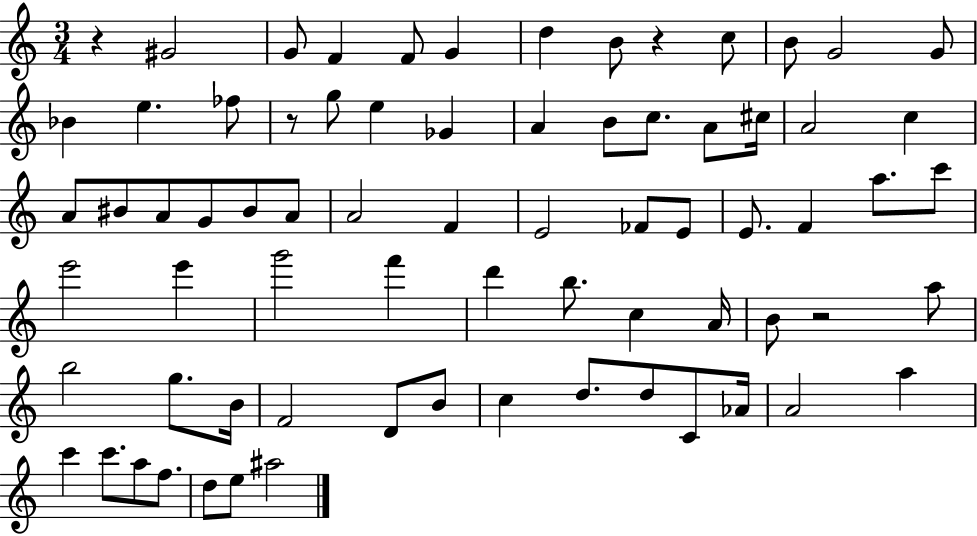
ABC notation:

X:1
T:
M:3/4
L:1/8
K:C
z2 ^G4 | G F2 F G2 | d2 B z2 c | B G4 G |
_B2 e3 _f | z g e2 _G2 | A2 B c3/2 A ^c/2 | A4 c2 |
A ^B A G ^B A | A4 F2 | E4 _F E | E3/2 F2 a3/2 c' |
e'4 e'2 | g'4 f'2 | d'2 b3/2 c2 A/2 | B z4 a |
b4 g3/2 B/2 | F4 D B | c2 d3/2 d C _A/2 | A4 a2 |
c'2 c'3/2 a f3/2 | d e ^a4 |]